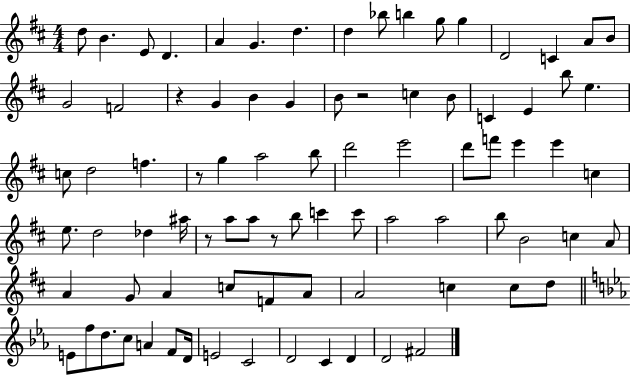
X:1
T:
M:4/4
L:1/8
K:D
d B3 E D3 | A2 G3 d3 | d2 _b =b2 g g2 | D4 =C2 A B |
G4 =F4 | z2 G2 B2 G2 | B z4 =c2 B | =C2 E2 b e3 |
=c d4 =f3 | z g2 a4 b | d'4 e'4 | d' =f' e'2 e'2 =c2 |
e3/2 d4 _d2 ^a/2 | z a a z b =c'2 =c' | a4 a4 | b B4 =c2 A |
A2 G A2 =c =F A | A4 =c2 =c d ||
K:Cm
=E f d3/2 c =A2 F D/2 | =E4 C4 | D4 C2 D2 | D4 ^F4 |]